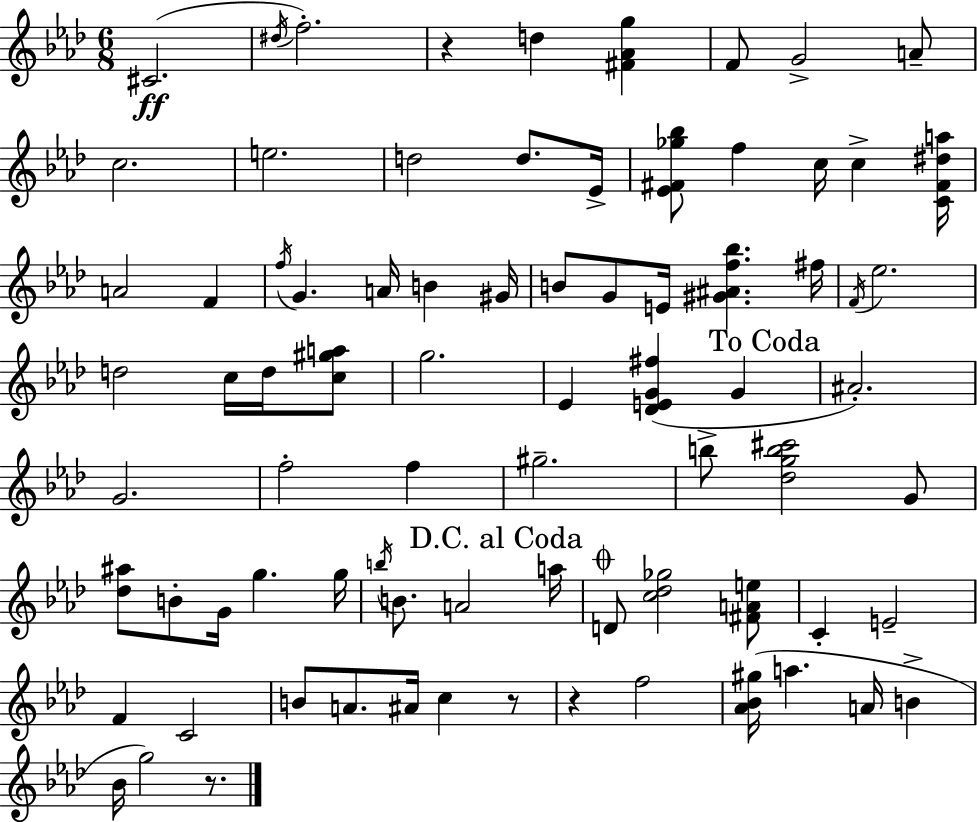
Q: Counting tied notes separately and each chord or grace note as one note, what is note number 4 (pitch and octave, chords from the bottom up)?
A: D5